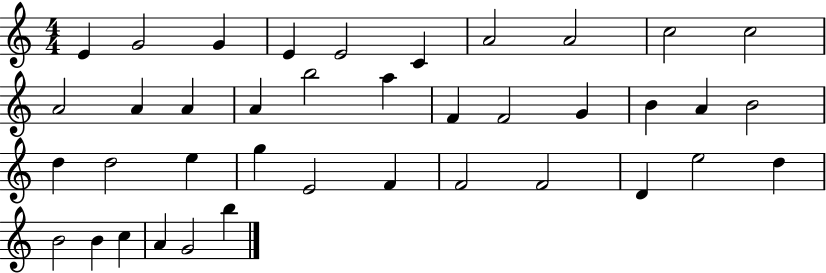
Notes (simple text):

E4/q G4/h G4/q E4/q E4/h C4/q A4/h A4/h C5/h C5/h A4/h A4/q A4/q A4/q B5/h A5/q F4/q F4/h G4/q B4/q A4/q B4/h D5/q D5/h E5/q G5/q E4/h F4/q F4/h F4/h D4/q E5/h D5/q B4/h B4/q C5/q A4/q G4/h B5/q